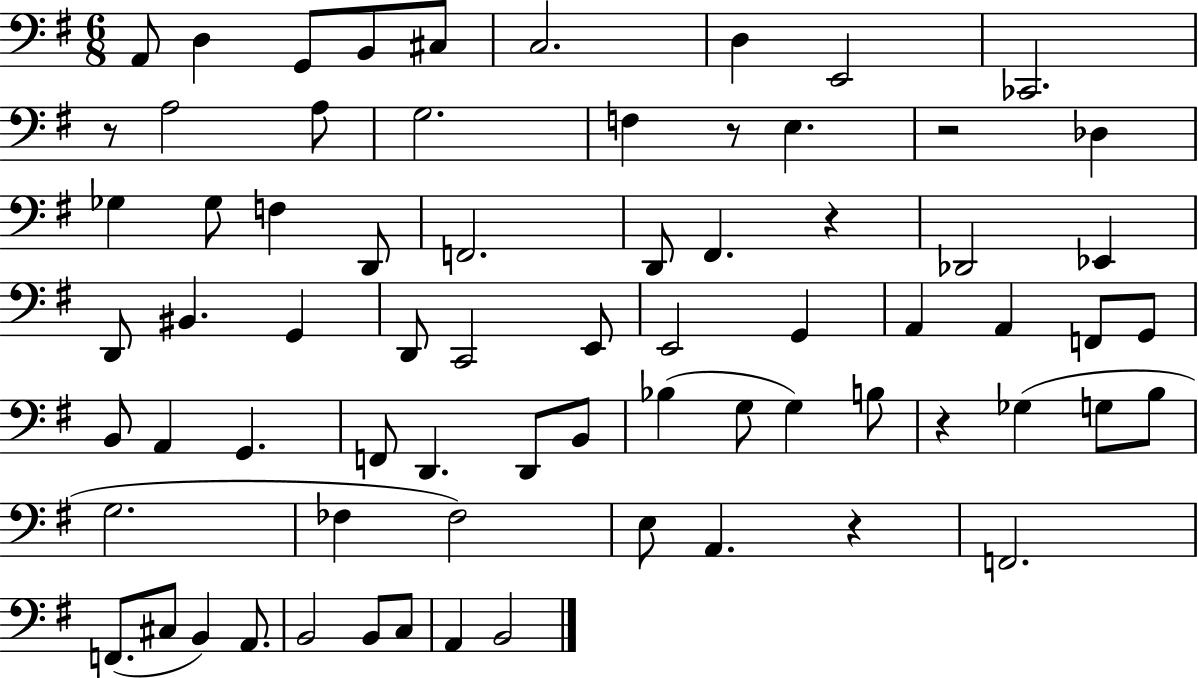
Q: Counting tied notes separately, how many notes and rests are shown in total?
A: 71